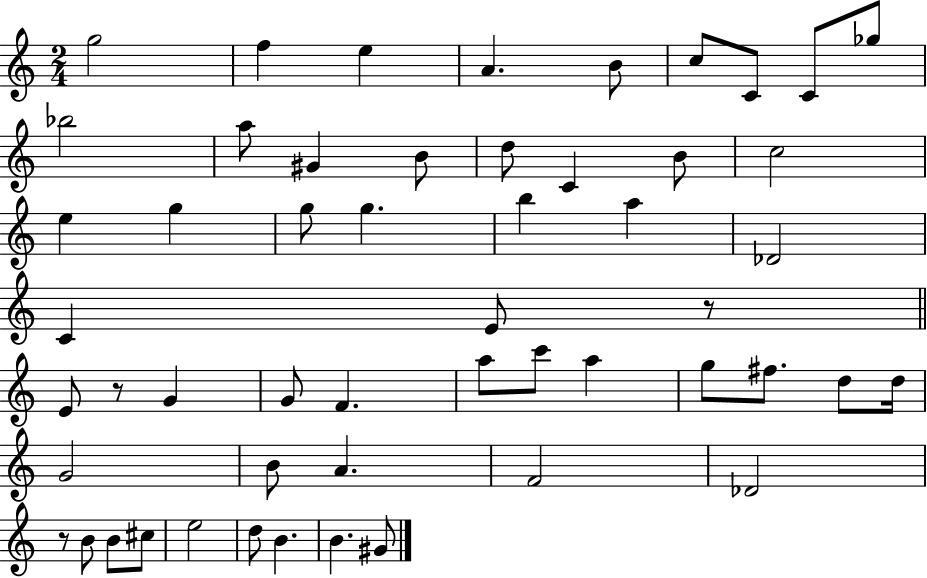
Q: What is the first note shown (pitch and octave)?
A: G5